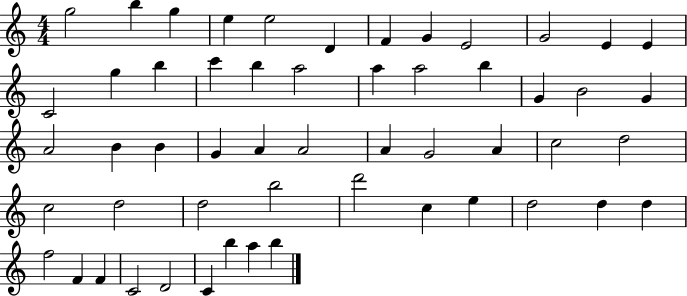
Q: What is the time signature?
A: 4/4